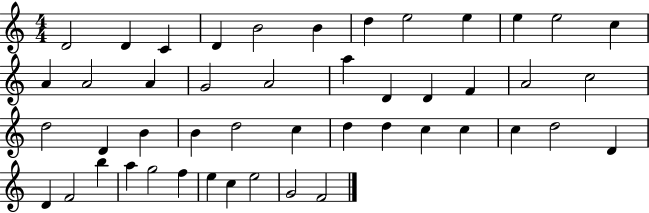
{
  \clef treble
  \numericTimeSignature
  \time 4/4
  \key c \major
  d'2 d'4 c'4 | d'4 b'2 b'4 | d''4 e''2 e''4 | e''4 e''2 c''4 | \break a'4 a'2 a'4 | g'2 a'2 | a''4 d'4 d'4 f'4 | a'2 c''2 | \break d''2 d'4 b'4 | b'4 d''2 c''4 | d''4 d''4 c''4 c''4 | c''4 d''2 d'4 | \break d'4 f'2 b''4 | a''4 g''2 f''4 | e''4 c''4 e''2 | g'2 f'2 | \break \bar "|."
}